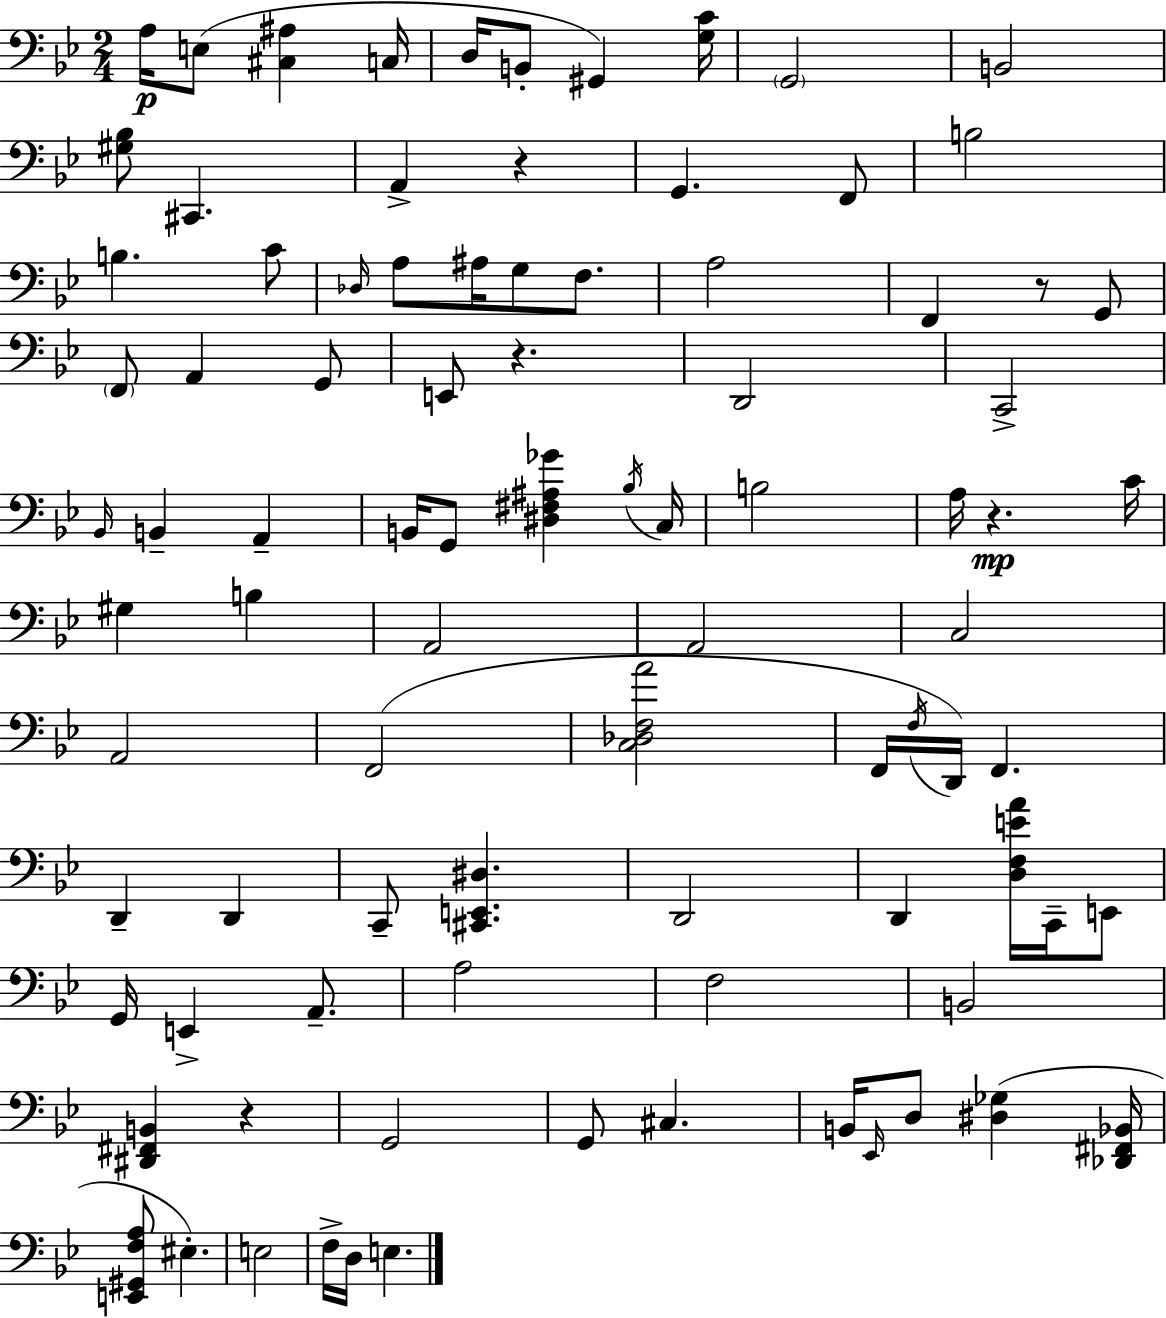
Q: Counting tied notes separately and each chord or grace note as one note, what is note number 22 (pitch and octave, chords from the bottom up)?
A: G3